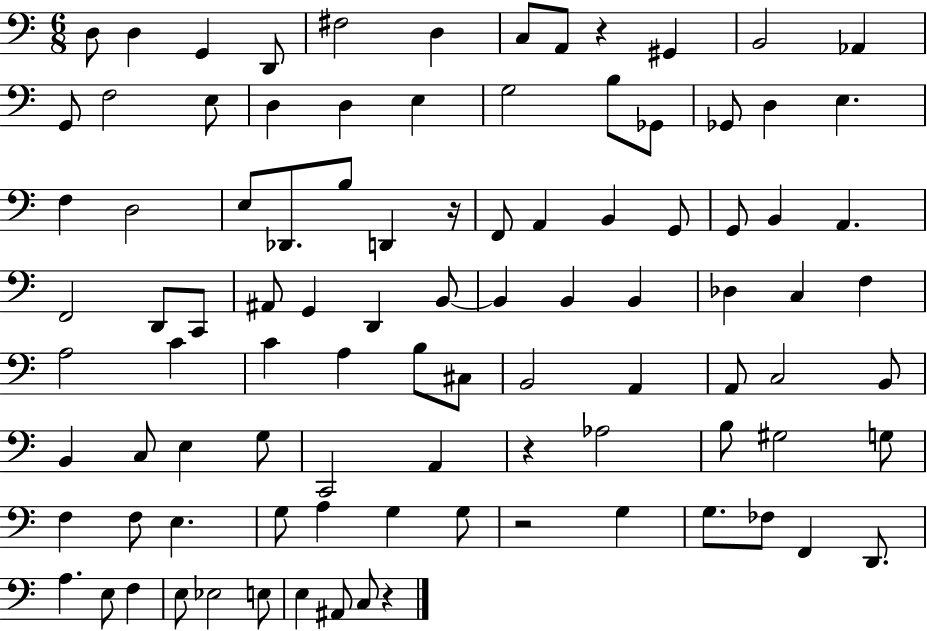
D3/e D3/q G2/q D2/e F#3/h D3/q C3/e A2/e R/q G#2/q B2/h Ab2/q G2/e F3/h E3/e D3/q D3/q E3/q G3/h B3/e Gb2/e Gb2/e D3/q E3/q. F3/q D3/h E3/e Db2/e. B3/e D2/q R/s F2/e A2/q B2/q G2/e G2/e B2/q A2/q. F2/h D2/e C2/e A#2/e G2/q D2/q B2/e B2/q B2/q B2/q Db3/q C3/q F3/q A3/h C4/q C4/q A3/q B3/e C#3/e B2/h A2/q A2/e C3/h B2/e B2/q C3/e E3/q G3/e C2/h A2/q R/q Ab3/h B3/e G#3/h G3/e F3/q F3/e E3/q. G3/e A3/q G3/q G3/e R/h G3/q G3/e. Fb3/e F2/q D2/e. A3/q. E3/e F3/q E3/e Eb3/h E3/e E3/q A#2/e C3/e R/q